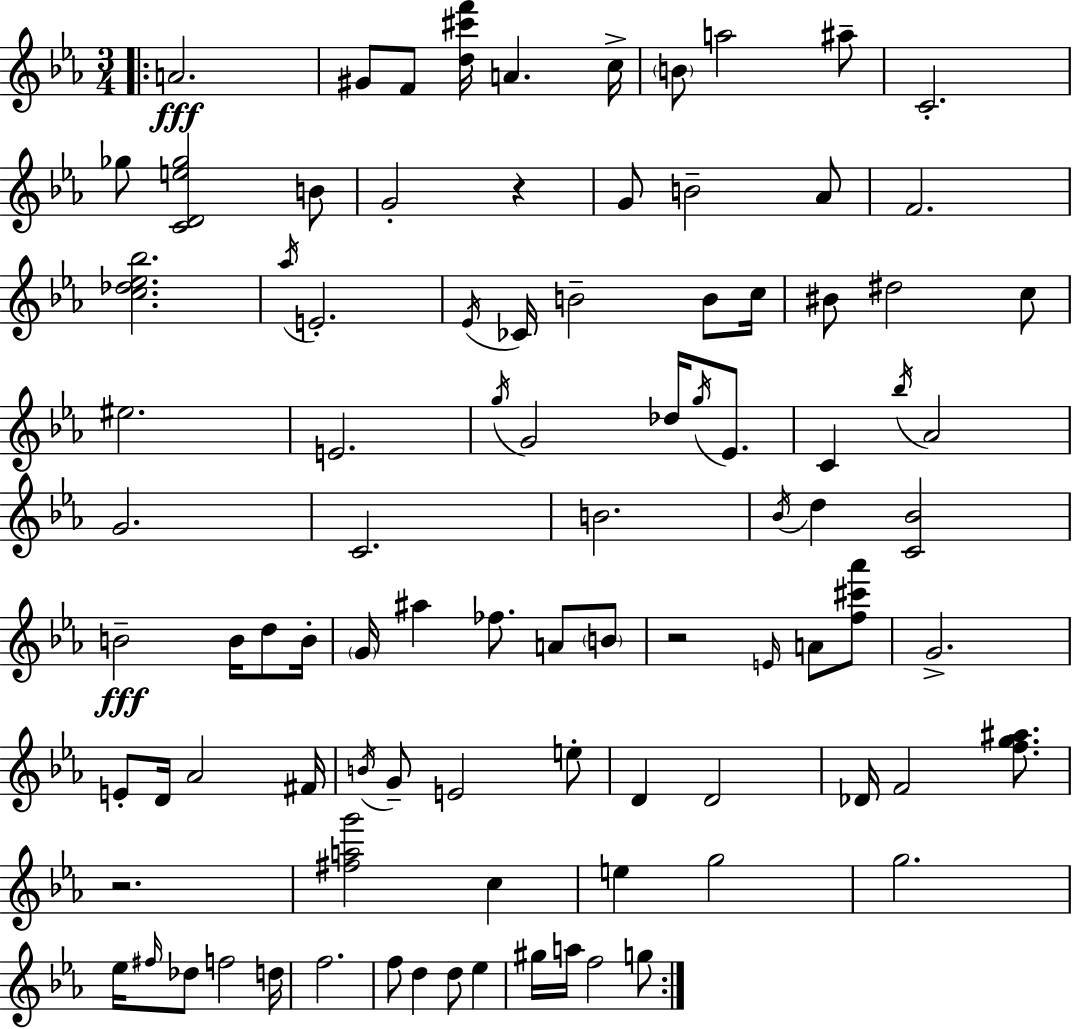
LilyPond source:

{
  \clef treble
  \numericTimeSignature
  \time 3/4
  \key ees \major
  \repeat volta 2 { \bar ".|:" a'2.\fff | gis'8 f'8 <d'' cis''' f'''>16 a'4. c''16-> | \parenthesize b'8 a''2 ais''8-- | c'2.-. | \break ges''8 <c' d' e'' ges''>2 b'8 | g'2-. r4 | g'8 b'2-- aes'8 | f'2. | \break <c'' des'' ees'' bes''>2. | \acciaccatura { aes''16 } e'2.-. | \acciaccatura { ees'16 } ces'16 b'2-- b'8 c''16 | bis'8 dis''2 c''8 | \break eis''2. | e'2. | \acciaccatura { g''16 } g'2 des''16 \acciaccatura { g''16 } ees'8. | c'4 \acciaccatura { bes''16 } aes'2 | \break g'2. | c'2. | b'2. | \acciaccatura { bes'16 } d''4 <c' bes'>2 | \break b'2--\fff b'16 d''8 b'16-. | \parenthesize g'16 ais''4 fes''8. a'8 \parenthesize b'8 | r2 \grace { e'16 } a'8 <f'' cis''' aes'''>8 | g'2.-> | \break e'8-. d'16 aes'2 fis'16 | \acciaccatura { b'16 } g'8-- e'2 e''8-. | d'4 d'2 | des'16 f'2 <f'' g'' ais''>8. | \break r2. | <fis'' a'' g'''>2 c''4 | e''4 g''2 | g''2. | \break ees''16 \grace { fis''16 } des''8 f''2 d''16 | f''2. | f''8 d''4 d''8 ees''4 | gis''16 a''16 f''2 g''8 | \break }
}